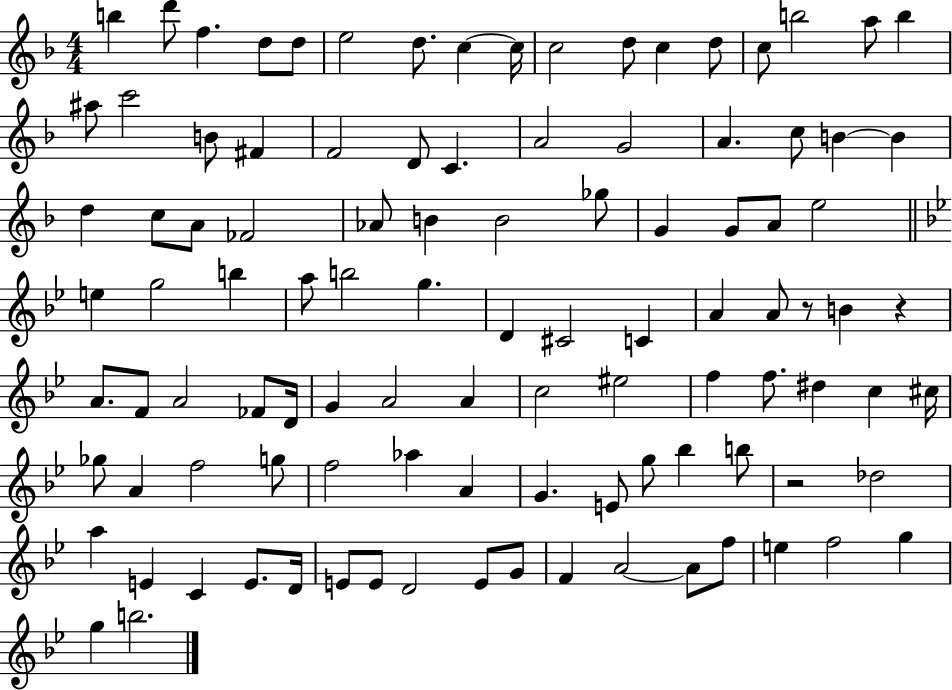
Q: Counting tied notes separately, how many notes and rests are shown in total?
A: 104